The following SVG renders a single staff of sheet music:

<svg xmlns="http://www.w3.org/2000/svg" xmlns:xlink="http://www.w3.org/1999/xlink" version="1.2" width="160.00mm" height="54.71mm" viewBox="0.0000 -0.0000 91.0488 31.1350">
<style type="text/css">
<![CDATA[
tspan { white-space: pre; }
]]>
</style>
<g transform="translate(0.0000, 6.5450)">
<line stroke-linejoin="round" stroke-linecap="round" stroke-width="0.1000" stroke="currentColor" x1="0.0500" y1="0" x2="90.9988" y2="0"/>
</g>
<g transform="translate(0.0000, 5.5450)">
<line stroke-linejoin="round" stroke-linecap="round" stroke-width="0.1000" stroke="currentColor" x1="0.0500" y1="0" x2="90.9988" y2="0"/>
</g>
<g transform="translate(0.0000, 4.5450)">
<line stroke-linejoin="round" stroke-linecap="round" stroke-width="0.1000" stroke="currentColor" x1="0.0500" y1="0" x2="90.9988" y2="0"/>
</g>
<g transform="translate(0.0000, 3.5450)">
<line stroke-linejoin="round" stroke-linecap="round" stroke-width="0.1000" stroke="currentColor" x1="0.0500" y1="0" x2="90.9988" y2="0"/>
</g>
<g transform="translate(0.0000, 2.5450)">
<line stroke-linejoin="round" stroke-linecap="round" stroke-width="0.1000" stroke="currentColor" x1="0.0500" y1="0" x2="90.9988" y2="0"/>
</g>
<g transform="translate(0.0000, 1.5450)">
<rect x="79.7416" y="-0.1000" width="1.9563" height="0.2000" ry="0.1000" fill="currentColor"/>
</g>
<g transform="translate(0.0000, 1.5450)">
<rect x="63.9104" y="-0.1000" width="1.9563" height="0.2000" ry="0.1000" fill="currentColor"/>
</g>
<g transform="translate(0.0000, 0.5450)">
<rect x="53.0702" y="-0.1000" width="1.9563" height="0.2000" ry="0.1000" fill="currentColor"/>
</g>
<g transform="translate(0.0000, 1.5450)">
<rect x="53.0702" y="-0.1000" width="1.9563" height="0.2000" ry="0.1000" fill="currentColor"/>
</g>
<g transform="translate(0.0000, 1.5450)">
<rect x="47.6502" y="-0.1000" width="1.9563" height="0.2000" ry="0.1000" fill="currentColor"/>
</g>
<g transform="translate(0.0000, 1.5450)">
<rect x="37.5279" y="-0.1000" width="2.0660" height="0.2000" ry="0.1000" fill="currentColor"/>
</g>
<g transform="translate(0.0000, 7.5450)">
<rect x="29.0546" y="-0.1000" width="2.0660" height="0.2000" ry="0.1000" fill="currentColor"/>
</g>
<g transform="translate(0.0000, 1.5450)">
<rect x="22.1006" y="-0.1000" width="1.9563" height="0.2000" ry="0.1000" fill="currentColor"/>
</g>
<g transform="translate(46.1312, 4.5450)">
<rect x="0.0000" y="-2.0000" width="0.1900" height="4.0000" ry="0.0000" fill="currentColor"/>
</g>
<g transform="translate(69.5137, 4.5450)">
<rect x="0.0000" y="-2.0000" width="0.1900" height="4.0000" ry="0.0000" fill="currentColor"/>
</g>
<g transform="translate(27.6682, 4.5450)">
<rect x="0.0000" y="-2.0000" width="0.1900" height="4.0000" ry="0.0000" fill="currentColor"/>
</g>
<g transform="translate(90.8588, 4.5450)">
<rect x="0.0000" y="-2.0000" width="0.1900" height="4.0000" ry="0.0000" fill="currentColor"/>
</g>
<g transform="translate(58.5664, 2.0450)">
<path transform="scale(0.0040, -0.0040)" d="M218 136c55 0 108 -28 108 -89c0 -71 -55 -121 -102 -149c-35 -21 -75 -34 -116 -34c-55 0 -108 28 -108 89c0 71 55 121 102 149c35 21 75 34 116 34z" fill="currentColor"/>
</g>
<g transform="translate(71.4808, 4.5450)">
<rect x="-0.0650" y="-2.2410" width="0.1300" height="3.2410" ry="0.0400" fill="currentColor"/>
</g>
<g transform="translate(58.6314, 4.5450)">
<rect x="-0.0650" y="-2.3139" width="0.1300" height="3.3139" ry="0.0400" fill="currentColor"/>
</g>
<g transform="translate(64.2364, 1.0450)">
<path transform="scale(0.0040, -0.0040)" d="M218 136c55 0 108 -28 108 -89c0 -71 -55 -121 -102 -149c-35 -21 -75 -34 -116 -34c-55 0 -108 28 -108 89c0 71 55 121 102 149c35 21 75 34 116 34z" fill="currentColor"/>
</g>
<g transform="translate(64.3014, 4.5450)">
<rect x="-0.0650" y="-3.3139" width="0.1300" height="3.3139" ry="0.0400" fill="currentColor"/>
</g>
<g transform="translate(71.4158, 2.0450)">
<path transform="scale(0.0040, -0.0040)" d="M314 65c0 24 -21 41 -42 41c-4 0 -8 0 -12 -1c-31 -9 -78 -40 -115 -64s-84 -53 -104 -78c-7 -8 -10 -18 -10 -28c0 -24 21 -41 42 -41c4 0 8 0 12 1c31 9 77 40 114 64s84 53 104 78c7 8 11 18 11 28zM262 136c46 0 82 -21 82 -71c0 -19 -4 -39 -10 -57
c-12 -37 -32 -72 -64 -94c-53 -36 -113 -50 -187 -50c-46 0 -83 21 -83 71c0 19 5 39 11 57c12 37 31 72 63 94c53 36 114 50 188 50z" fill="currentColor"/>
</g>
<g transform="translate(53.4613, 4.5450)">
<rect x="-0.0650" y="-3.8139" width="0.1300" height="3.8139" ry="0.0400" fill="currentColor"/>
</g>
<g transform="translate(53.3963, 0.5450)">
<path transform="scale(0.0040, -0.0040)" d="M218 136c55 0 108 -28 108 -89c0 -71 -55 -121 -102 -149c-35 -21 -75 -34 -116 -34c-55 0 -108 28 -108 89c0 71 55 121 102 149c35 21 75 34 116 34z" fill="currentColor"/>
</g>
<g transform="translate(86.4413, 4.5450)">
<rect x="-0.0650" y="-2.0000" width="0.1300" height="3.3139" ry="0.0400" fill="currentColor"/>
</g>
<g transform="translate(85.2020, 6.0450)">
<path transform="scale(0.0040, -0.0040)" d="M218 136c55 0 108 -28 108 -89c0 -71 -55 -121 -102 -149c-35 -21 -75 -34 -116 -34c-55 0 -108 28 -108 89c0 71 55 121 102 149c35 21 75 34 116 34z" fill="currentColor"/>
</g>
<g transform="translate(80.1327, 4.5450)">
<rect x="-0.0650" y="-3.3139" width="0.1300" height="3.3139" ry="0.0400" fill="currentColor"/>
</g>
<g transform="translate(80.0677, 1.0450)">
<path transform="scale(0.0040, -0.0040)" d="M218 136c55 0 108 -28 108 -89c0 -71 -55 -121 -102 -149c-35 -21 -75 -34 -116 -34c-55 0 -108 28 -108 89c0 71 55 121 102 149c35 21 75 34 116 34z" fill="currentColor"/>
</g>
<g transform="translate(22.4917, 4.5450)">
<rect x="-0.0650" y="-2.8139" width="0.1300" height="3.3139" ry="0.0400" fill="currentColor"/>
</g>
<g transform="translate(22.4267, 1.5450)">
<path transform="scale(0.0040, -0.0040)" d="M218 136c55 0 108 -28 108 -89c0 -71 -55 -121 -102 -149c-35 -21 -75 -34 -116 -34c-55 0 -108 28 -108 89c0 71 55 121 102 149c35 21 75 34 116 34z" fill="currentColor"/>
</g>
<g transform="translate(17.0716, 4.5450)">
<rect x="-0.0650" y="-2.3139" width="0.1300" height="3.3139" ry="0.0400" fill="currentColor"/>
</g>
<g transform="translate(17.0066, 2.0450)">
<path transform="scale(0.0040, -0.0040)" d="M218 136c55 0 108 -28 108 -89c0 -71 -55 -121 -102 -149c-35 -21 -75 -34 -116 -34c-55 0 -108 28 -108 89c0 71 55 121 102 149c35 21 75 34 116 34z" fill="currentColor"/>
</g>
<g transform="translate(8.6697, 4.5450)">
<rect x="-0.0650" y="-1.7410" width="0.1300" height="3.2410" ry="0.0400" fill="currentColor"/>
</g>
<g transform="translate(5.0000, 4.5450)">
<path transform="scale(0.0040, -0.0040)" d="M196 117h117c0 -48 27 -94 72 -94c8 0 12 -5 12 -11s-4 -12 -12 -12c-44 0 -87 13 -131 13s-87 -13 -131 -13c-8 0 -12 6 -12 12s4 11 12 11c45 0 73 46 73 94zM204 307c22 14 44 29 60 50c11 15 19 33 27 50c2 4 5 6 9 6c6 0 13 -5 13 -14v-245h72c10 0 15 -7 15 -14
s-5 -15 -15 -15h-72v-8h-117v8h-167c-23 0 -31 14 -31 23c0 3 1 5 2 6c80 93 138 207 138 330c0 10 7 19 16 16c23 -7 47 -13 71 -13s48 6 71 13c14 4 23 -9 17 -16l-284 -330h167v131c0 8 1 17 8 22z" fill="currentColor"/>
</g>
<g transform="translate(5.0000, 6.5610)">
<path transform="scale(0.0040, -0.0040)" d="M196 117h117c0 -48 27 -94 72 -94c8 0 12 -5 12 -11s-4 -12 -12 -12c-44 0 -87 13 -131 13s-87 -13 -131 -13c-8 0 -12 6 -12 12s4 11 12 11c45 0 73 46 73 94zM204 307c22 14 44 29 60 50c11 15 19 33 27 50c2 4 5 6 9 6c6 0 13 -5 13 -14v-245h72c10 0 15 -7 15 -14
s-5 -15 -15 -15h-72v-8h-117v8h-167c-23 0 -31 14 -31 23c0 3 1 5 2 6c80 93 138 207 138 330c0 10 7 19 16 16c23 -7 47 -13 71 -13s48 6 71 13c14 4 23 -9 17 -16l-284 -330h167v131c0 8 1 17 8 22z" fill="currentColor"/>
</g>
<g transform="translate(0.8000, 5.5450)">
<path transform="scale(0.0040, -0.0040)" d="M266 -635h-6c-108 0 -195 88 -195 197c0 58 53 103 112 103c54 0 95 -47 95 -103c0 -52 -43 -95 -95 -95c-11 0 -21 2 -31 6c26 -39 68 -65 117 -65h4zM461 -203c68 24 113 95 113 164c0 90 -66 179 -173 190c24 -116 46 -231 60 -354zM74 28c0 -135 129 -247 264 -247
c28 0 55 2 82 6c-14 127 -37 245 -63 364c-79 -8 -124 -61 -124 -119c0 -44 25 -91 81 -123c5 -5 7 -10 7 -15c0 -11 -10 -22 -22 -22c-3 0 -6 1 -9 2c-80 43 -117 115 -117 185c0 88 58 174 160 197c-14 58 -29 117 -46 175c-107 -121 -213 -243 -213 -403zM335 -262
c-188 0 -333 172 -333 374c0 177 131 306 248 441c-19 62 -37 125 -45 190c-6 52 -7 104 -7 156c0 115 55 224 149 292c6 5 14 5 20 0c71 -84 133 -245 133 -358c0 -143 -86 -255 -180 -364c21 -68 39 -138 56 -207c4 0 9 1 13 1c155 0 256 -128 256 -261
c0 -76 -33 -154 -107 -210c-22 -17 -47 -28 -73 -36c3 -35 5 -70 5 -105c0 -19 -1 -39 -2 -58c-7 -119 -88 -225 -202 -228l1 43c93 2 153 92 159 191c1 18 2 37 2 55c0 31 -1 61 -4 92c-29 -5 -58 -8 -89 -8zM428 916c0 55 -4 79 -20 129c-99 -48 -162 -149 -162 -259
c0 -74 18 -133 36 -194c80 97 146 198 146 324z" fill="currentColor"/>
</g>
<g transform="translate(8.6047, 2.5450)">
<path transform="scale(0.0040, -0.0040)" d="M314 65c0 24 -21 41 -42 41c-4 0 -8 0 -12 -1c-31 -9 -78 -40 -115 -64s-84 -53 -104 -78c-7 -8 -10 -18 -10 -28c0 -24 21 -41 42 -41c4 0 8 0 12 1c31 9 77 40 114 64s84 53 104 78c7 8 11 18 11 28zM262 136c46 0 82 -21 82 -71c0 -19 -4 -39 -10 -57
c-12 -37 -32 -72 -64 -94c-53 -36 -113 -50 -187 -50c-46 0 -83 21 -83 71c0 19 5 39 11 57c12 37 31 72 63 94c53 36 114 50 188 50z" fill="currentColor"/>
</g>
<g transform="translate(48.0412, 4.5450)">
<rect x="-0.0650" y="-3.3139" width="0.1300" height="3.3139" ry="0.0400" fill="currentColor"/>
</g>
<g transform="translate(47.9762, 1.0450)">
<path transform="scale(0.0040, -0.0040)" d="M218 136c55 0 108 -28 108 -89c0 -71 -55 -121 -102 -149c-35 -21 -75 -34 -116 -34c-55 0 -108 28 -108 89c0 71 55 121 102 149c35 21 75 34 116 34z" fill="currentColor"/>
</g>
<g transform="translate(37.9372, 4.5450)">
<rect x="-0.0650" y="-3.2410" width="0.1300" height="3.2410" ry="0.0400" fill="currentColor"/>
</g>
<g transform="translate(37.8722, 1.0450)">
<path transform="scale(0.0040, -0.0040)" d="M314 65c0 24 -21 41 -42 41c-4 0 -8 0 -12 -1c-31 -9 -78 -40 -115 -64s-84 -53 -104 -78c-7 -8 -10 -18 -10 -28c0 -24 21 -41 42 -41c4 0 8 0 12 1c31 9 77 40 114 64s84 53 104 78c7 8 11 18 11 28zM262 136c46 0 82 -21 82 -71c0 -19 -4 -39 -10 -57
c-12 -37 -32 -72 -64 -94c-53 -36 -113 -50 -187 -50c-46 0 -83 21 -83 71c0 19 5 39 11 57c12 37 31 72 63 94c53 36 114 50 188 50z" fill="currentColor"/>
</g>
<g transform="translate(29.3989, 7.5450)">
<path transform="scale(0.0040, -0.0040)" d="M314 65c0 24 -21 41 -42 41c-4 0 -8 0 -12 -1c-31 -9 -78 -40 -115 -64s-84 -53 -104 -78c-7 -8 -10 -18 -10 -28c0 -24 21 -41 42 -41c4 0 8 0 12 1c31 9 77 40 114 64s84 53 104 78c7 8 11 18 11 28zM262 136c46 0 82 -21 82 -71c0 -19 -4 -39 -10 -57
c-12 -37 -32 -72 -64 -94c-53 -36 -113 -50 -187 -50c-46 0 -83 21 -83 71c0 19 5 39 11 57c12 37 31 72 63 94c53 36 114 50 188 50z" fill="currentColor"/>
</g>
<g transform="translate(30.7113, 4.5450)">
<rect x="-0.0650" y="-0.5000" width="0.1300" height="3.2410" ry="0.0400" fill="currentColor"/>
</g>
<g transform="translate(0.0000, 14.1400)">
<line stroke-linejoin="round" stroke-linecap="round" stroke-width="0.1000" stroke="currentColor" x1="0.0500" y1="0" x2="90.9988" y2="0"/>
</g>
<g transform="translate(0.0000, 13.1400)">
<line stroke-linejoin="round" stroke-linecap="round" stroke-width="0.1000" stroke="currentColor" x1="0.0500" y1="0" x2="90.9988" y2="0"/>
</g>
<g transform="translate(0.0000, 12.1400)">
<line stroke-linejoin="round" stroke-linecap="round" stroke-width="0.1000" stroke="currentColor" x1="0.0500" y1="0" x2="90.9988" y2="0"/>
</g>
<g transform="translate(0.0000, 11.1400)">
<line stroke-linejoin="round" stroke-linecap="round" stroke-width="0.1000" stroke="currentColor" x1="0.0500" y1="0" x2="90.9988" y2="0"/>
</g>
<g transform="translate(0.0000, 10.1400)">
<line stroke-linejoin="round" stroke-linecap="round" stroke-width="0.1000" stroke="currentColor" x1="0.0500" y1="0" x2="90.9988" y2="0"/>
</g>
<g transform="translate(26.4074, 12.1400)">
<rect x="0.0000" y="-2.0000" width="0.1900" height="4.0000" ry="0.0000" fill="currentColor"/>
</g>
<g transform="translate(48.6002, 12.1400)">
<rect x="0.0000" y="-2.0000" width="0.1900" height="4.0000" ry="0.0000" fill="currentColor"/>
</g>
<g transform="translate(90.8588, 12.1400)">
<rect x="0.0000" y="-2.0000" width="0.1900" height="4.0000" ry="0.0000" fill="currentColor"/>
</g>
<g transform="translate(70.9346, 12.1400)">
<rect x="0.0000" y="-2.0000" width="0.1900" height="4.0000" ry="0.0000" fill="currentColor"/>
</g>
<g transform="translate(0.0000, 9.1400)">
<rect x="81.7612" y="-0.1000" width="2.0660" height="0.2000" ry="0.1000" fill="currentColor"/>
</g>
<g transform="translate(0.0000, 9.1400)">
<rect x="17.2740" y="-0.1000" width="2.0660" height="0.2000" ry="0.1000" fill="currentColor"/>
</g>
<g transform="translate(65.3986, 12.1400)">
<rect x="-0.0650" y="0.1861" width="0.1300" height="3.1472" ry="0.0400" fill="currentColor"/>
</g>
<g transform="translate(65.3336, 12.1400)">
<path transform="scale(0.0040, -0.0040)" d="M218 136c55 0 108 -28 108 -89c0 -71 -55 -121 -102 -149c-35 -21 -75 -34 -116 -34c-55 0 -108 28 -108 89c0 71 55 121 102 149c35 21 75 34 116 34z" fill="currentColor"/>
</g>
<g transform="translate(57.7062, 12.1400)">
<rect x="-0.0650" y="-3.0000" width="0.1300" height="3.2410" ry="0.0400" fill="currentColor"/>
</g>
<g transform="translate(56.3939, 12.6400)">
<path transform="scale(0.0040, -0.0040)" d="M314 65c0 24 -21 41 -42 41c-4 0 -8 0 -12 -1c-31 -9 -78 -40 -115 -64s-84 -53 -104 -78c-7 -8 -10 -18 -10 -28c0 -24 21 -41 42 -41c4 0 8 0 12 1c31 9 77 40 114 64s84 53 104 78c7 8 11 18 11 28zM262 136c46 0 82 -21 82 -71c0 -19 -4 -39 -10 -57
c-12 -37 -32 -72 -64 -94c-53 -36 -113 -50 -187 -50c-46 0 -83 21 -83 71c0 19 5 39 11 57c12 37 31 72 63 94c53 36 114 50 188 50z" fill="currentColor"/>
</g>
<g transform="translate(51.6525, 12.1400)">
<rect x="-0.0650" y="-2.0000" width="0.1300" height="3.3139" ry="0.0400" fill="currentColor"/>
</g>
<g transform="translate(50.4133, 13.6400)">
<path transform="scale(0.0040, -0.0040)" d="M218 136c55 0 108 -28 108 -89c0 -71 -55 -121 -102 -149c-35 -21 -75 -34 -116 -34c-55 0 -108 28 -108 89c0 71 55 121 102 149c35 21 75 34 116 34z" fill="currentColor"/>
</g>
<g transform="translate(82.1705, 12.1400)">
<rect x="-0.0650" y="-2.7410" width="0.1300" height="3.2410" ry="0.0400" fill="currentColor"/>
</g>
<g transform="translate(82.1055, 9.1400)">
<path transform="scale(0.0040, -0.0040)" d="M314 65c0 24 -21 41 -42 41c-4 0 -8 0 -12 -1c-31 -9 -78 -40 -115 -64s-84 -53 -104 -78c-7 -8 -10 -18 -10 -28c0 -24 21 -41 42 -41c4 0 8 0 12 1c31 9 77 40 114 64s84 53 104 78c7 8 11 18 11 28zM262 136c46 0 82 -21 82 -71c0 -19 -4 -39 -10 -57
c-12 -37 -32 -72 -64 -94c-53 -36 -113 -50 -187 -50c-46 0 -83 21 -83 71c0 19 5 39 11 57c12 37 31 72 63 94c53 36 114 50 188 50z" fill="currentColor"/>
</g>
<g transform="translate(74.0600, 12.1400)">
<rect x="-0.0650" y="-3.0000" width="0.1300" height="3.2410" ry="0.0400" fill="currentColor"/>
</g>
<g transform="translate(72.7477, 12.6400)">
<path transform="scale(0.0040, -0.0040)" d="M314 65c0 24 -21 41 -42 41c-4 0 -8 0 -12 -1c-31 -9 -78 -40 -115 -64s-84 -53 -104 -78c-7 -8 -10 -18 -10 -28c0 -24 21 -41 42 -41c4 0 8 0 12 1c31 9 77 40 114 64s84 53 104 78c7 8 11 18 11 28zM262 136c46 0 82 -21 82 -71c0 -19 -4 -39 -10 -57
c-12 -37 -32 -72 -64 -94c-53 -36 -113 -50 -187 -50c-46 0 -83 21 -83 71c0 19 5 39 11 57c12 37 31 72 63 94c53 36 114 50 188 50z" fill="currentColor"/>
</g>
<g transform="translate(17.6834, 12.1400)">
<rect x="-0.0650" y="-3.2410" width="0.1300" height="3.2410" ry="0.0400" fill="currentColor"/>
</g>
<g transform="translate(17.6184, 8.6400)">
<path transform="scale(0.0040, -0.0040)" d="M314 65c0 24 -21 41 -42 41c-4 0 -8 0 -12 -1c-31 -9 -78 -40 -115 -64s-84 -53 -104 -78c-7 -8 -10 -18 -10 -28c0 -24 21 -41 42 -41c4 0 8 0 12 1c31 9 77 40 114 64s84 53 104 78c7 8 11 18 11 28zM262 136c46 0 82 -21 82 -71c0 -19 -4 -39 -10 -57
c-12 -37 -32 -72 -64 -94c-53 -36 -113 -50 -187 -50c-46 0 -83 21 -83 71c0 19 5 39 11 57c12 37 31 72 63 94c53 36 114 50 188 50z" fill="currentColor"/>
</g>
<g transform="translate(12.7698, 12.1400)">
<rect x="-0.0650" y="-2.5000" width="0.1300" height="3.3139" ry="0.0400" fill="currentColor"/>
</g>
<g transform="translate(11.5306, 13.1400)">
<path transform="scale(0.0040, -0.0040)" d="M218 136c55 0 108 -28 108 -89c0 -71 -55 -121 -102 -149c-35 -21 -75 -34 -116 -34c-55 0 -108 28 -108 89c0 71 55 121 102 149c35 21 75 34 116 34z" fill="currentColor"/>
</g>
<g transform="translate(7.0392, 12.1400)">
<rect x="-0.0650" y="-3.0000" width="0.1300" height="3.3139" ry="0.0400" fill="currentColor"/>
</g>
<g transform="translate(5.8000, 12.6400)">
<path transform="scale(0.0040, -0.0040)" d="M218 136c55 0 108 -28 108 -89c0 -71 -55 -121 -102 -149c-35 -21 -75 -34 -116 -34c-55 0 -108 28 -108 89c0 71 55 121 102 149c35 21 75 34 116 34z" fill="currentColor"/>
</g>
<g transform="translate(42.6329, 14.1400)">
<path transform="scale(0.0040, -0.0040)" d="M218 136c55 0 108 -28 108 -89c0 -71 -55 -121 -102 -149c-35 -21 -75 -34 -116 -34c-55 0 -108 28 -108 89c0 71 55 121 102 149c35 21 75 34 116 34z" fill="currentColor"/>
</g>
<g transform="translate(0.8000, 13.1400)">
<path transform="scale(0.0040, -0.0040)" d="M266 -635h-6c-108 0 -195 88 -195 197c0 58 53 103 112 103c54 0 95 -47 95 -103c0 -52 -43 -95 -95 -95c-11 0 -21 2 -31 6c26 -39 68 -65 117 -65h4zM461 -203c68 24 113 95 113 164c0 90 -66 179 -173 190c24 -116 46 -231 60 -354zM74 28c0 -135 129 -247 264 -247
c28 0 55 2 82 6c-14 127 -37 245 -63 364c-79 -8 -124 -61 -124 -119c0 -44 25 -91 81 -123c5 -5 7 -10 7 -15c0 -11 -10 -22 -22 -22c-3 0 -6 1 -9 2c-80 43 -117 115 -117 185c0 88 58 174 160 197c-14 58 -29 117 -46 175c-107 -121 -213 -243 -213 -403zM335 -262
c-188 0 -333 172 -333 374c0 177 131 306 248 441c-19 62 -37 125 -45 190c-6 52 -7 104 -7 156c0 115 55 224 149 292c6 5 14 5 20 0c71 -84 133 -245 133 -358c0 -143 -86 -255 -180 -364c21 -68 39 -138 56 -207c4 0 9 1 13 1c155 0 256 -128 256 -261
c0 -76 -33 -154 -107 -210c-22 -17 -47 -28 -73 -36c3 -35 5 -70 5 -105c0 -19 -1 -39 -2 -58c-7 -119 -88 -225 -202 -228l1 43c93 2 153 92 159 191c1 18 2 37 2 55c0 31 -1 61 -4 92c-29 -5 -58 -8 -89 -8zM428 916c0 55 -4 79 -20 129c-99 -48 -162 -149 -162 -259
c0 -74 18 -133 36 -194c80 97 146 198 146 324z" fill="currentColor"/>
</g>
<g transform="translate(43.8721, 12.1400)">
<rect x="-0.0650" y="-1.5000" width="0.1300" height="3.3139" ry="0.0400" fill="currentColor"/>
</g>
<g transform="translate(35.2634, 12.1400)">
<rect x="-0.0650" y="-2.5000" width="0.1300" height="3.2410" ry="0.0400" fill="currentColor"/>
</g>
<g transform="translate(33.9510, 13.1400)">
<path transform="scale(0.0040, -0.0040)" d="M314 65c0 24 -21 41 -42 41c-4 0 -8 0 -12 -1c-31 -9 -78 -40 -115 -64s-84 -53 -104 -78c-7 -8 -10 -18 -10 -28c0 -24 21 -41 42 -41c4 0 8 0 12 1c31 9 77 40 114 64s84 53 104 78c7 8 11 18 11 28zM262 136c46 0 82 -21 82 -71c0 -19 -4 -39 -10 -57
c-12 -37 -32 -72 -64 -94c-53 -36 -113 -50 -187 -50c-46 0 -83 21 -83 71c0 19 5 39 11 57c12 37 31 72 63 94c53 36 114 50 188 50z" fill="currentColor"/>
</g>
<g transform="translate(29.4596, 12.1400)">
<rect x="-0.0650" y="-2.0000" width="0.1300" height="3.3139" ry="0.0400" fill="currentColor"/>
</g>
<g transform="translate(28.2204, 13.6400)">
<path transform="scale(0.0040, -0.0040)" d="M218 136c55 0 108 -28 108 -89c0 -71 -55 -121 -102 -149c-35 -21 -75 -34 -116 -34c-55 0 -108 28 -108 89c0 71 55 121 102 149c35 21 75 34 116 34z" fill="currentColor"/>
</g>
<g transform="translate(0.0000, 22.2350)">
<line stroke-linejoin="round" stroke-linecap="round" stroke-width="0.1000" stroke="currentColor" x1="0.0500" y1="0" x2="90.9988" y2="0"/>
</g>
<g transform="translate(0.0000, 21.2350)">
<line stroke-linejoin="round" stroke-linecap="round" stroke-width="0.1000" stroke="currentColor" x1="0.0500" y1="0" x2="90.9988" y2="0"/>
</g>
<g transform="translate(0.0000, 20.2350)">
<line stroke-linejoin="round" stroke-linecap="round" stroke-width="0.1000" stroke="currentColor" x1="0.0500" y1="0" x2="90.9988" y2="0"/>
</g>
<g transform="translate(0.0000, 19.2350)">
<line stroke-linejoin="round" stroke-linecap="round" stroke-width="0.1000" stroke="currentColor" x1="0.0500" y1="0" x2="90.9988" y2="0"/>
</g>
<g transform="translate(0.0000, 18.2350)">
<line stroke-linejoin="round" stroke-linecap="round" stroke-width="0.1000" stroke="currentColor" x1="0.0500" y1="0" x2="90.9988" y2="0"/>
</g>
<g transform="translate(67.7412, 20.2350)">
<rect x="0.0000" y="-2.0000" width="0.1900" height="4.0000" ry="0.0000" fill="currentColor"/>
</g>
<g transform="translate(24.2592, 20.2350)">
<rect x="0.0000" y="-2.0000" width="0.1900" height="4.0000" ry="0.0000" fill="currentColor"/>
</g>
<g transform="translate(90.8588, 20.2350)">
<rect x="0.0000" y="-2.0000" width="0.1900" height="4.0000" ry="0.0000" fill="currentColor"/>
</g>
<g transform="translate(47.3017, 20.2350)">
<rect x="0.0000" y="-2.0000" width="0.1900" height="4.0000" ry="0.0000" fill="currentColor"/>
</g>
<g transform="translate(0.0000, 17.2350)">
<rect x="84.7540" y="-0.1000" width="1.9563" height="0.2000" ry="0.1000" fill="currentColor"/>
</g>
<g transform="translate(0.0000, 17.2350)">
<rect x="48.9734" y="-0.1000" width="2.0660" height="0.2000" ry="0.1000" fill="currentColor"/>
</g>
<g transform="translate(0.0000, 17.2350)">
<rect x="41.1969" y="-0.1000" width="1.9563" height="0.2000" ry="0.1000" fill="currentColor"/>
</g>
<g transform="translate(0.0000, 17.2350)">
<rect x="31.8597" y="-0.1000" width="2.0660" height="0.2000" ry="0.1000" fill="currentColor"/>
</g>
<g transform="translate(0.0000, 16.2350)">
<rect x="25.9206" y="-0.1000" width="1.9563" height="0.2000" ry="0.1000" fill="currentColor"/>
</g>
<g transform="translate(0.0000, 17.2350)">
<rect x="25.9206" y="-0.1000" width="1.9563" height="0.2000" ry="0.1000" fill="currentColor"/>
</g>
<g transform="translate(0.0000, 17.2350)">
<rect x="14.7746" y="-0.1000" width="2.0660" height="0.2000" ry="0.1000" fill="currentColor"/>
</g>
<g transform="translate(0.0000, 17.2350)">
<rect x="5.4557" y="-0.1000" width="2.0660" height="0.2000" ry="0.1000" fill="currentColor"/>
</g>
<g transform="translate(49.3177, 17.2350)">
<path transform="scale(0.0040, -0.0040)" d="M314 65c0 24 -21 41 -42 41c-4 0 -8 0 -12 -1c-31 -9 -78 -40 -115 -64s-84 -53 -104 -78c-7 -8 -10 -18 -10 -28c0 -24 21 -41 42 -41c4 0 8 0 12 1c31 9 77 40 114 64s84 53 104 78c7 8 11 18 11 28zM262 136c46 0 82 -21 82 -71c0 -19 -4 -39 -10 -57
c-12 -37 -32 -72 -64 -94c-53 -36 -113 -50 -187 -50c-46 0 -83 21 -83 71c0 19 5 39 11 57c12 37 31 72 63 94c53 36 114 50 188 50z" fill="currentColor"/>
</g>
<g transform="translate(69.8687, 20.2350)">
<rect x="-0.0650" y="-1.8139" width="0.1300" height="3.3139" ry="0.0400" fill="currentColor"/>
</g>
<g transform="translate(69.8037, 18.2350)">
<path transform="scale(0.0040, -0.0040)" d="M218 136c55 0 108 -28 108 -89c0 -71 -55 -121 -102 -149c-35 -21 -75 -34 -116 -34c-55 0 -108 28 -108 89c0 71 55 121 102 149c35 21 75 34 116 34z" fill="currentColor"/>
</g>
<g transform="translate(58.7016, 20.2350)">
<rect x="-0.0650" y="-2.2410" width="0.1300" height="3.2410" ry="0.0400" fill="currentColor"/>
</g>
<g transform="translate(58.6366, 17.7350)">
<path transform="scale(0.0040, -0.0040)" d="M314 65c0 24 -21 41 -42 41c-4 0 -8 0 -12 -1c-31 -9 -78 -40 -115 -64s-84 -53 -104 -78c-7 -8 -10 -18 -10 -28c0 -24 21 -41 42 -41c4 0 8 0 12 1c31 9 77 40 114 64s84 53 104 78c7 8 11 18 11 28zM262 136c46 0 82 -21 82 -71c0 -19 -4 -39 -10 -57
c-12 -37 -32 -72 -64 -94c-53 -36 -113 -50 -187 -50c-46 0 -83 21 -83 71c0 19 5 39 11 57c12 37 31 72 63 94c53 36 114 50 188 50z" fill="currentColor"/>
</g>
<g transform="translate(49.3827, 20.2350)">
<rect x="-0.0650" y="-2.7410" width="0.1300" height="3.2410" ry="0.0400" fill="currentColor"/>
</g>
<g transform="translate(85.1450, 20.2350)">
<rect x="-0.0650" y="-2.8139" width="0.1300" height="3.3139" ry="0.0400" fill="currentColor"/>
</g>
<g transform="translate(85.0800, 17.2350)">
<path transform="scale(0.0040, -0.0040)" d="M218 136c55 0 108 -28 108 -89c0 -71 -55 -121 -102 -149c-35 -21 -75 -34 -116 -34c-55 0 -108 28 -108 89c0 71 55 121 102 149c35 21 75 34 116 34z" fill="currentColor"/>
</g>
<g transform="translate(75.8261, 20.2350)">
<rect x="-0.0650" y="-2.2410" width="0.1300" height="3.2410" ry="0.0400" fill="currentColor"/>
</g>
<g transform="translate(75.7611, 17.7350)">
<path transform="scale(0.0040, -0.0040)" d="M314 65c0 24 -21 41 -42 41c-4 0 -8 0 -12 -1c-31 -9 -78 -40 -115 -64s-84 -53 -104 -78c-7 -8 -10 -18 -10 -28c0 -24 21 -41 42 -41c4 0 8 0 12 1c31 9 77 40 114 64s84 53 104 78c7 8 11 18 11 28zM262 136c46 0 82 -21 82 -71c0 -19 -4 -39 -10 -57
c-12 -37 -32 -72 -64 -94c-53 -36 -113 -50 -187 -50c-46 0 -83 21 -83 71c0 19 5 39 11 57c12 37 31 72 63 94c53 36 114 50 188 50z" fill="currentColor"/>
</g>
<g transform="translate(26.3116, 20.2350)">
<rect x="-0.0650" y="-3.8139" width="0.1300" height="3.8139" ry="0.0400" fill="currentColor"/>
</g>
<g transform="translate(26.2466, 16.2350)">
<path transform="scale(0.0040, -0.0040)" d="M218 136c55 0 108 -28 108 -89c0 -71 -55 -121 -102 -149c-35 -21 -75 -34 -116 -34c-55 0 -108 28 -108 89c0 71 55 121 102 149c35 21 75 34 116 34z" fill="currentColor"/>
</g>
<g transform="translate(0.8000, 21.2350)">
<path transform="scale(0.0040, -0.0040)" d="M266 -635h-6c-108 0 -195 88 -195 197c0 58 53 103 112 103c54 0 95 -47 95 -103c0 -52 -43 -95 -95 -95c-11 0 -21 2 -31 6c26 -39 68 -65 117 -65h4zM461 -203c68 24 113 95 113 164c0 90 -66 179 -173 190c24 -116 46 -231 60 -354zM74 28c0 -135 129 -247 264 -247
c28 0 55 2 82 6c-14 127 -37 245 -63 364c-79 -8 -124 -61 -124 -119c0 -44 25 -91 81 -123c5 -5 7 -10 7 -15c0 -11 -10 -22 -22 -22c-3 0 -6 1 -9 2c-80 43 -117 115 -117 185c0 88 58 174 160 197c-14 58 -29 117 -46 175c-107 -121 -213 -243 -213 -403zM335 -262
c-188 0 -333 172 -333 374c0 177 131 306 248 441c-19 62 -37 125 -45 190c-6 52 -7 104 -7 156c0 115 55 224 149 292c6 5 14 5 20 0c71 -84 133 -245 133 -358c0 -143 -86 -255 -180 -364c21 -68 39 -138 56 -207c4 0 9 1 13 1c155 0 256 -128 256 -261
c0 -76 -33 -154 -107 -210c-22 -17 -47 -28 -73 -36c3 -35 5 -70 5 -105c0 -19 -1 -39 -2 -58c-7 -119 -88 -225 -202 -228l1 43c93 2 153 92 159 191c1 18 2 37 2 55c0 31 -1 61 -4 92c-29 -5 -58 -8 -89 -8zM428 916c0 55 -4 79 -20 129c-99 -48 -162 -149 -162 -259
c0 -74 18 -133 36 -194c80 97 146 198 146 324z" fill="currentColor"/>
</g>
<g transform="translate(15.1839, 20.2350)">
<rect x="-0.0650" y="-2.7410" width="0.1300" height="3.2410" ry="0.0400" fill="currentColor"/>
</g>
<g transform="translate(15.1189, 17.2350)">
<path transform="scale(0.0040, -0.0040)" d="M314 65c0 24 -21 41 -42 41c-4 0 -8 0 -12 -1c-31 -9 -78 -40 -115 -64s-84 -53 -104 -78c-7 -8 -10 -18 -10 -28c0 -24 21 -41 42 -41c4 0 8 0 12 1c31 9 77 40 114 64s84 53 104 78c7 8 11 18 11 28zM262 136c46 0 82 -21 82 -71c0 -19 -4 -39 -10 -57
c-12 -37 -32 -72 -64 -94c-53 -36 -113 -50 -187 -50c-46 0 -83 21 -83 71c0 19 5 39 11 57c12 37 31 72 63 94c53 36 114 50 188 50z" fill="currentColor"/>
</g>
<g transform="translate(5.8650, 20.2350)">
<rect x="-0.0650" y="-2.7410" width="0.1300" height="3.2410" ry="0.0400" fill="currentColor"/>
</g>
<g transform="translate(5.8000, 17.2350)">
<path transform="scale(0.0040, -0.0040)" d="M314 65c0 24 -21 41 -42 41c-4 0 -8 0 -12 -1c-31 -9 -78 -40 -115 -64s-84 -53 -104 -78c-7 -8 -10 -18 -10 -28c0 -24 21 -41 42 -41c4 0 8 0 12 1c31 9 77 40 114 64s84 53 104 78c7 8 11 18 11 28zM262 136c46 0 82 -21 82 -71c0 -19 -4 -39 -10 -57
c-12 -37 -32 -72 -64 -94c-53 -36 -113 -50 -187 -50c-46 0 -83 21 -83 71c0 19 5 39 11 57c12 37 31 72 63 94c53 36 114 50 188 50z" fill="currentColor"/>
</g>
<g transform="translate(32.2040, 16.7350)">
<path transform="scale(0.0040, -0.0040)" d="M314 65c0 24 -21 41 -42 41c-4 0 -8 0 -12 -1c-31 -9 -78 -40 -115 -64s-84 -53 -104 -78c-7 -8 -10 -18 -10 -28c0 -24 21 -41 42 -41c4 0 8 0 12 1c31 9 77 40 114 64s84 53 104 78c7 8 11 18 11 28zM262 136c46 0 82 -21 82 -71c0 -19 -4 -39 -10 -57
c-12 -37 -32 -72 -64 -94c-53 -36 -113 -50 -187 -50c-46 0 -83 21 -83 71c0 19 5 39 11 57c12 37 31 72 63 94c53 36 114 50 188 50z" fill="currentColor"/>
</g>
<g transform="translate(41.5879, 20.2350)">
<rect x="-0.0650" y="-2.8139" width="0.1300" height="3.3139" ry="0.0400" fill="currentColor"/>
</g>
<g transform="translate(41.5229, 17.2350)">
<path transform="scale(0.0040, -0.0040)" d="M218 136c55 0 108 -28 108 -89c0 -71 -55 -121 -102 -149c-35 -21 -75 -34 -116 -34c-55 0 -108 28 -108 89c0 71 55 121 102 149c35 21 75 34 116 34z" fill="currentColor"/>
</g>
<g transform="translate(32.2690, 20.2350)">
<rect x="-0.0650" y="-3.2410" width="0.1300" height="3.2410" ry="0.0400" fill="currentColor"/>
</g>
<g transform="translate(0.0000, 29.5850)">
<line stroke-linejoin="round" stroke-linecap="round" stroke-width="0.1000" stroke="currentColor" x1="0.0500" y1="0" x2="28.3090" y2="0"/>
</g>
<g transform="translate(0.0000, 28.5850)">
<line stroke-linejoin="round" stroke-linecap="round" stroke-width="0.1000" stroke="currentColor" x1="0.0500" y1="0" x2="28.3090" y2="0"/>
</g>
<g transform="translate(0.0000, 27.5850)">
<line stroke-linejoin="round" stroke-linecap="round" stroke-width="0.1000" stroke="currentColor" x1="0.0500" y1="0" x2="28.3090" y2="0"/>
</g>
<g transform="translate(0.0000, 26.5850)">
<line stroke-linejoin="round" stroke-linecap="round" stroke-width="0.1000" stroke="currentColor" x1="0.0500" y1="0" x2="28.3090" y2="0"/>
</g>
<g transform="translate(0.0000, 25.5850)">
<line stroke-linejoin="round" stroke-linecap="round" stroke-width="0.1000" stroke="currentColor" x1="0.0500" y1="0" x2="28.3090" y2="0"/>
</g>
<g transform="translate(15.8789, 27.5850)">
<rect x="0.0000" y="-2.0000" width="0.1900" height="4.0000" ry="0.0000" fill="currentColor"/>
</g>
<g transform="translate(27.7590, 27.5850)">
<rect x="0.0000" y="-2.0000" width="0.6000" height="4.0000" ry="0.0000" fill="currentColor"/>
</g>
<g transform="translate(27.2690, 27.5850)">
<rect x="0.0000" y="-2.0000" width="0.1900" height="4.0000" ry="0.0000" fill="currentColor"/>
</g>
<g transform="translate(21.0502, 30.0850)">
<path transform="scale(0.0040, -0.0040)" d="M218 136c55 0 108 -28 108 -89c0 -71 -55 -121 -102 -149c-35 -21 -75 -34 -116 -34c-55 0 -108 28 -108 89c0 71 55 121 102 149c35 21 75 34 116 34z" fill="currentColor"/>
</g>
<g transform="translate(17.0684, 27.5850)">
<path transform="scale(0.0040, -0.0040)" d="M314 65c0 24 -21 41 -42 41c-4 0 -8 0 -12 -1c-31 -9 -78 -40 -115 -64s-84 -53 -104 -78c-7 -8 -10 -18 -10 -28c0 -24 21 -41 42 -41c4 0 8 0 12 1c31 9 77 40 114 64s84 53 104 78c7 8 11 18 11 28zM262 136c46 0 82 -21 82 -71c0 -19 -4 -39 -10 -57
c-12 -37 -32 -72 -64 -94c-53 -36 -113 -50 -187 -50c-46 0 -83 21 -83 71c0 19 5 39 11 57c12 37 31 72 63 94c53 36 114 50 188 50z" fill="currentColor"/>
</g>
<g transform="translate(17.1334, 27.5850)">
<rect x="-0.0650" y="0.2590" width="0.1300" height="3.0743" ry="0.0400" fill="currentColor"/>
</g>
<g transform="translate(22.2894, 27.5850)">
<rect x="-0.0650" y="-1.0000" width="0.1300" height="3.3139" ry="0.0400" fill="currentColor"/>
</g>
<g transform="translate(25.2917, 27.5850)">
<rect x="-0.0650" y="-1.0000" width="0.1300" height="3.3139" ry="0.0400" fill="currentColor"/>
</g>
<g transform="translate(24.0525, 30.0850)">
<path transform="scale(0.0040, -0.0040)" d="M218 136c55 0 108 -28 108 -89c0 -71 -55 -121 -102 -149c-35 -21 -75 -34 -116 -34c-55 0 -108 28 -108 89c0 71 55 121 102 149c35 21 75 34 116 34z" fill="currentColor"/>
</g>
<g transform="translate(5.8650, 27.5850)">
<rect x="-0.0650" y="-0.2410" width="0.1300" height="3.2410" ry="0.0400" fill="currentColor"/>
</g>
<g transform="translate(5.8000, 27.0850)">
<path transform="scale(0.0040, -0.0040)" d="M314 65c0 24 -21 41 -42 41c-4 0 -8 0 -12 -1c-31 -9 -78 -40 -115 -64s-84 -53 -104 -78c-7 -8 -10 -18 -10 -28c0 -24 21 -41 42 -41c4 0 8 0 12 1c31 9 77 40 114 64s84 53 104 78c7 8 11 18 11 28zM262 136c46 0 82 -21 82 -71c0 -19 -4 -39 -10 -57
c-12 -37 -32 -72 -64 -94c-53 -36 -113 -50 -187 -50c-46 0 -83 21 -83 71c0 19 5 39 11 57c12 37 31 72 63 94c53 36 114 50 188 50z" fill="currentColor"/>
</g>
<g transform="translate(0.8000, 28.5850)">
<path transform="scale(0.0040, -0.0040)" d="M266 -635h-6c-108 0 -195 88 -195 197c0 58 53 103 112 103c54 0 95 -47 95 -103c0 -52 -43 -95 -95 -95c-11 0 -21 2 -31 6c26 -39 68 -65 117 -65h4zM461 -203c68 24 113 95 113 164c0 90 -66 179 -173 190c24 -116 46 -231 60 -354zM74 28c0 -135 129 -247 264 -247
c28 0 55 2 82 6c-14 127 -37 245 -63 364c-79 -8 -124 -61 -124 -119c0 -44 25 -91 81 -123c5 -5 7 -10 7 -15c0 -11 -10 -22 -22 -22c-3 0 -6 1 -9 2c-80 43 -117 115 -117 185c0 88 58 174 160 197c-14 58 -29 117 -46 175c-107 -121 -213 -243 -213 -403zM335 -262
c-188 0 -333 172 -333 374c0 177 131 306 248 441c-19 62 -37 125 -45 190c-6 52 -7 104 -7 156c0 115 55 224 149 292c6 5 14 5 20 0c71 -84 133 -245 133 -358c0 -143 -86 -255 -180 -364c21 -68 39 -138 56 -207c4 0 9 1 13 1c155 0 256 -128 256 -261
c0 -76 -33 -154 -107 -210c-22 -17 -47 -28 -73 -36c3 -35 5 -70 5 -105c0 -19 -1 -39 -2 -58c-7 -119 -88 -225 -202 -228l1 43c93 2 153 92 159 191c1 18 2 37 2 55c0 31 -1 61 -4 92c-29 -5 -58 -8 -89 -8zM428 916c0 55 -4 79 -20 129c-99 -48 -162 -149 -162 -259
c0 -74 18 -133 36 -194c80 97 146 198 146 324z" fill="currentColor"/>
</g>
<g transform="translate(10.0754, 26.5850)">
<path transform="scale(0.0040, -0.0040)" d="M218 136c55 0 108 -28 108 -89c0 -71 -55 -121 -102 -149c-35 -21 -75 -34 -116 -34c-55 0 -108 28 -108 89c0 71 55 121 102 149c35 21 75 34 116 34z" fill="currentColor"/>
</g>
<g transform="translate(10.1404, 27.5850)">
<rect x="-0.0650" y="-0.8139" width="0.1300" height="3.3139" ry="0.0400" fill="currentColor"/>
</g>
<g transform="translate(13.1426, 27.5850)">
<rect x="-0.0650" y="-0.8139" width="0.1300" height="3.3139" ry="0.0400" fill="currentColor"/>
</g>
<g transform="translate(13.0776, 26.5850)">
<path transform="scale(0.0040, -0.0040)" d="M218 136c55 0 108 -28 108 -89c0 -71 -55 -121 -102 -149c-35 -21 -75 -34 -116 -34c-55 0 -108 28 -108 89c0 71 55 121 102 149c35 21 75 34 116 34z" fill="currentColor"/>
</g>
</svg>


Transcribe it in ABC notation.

X:1
T:
M:4/4
L:1/8
K:C
f4 g2 a2 | C4 b4 | b2 c'2 g2 b2 | g4 b2 F2 |
A2 G2 b4 | F2 G4 E2 | F2 A4 B2 | A4 a4 |
a4 a4 | c'2 b4 a2 | a4 g4 | f2 g4 a2 |
c4 d2 d2 | B4 D2 D2 |]